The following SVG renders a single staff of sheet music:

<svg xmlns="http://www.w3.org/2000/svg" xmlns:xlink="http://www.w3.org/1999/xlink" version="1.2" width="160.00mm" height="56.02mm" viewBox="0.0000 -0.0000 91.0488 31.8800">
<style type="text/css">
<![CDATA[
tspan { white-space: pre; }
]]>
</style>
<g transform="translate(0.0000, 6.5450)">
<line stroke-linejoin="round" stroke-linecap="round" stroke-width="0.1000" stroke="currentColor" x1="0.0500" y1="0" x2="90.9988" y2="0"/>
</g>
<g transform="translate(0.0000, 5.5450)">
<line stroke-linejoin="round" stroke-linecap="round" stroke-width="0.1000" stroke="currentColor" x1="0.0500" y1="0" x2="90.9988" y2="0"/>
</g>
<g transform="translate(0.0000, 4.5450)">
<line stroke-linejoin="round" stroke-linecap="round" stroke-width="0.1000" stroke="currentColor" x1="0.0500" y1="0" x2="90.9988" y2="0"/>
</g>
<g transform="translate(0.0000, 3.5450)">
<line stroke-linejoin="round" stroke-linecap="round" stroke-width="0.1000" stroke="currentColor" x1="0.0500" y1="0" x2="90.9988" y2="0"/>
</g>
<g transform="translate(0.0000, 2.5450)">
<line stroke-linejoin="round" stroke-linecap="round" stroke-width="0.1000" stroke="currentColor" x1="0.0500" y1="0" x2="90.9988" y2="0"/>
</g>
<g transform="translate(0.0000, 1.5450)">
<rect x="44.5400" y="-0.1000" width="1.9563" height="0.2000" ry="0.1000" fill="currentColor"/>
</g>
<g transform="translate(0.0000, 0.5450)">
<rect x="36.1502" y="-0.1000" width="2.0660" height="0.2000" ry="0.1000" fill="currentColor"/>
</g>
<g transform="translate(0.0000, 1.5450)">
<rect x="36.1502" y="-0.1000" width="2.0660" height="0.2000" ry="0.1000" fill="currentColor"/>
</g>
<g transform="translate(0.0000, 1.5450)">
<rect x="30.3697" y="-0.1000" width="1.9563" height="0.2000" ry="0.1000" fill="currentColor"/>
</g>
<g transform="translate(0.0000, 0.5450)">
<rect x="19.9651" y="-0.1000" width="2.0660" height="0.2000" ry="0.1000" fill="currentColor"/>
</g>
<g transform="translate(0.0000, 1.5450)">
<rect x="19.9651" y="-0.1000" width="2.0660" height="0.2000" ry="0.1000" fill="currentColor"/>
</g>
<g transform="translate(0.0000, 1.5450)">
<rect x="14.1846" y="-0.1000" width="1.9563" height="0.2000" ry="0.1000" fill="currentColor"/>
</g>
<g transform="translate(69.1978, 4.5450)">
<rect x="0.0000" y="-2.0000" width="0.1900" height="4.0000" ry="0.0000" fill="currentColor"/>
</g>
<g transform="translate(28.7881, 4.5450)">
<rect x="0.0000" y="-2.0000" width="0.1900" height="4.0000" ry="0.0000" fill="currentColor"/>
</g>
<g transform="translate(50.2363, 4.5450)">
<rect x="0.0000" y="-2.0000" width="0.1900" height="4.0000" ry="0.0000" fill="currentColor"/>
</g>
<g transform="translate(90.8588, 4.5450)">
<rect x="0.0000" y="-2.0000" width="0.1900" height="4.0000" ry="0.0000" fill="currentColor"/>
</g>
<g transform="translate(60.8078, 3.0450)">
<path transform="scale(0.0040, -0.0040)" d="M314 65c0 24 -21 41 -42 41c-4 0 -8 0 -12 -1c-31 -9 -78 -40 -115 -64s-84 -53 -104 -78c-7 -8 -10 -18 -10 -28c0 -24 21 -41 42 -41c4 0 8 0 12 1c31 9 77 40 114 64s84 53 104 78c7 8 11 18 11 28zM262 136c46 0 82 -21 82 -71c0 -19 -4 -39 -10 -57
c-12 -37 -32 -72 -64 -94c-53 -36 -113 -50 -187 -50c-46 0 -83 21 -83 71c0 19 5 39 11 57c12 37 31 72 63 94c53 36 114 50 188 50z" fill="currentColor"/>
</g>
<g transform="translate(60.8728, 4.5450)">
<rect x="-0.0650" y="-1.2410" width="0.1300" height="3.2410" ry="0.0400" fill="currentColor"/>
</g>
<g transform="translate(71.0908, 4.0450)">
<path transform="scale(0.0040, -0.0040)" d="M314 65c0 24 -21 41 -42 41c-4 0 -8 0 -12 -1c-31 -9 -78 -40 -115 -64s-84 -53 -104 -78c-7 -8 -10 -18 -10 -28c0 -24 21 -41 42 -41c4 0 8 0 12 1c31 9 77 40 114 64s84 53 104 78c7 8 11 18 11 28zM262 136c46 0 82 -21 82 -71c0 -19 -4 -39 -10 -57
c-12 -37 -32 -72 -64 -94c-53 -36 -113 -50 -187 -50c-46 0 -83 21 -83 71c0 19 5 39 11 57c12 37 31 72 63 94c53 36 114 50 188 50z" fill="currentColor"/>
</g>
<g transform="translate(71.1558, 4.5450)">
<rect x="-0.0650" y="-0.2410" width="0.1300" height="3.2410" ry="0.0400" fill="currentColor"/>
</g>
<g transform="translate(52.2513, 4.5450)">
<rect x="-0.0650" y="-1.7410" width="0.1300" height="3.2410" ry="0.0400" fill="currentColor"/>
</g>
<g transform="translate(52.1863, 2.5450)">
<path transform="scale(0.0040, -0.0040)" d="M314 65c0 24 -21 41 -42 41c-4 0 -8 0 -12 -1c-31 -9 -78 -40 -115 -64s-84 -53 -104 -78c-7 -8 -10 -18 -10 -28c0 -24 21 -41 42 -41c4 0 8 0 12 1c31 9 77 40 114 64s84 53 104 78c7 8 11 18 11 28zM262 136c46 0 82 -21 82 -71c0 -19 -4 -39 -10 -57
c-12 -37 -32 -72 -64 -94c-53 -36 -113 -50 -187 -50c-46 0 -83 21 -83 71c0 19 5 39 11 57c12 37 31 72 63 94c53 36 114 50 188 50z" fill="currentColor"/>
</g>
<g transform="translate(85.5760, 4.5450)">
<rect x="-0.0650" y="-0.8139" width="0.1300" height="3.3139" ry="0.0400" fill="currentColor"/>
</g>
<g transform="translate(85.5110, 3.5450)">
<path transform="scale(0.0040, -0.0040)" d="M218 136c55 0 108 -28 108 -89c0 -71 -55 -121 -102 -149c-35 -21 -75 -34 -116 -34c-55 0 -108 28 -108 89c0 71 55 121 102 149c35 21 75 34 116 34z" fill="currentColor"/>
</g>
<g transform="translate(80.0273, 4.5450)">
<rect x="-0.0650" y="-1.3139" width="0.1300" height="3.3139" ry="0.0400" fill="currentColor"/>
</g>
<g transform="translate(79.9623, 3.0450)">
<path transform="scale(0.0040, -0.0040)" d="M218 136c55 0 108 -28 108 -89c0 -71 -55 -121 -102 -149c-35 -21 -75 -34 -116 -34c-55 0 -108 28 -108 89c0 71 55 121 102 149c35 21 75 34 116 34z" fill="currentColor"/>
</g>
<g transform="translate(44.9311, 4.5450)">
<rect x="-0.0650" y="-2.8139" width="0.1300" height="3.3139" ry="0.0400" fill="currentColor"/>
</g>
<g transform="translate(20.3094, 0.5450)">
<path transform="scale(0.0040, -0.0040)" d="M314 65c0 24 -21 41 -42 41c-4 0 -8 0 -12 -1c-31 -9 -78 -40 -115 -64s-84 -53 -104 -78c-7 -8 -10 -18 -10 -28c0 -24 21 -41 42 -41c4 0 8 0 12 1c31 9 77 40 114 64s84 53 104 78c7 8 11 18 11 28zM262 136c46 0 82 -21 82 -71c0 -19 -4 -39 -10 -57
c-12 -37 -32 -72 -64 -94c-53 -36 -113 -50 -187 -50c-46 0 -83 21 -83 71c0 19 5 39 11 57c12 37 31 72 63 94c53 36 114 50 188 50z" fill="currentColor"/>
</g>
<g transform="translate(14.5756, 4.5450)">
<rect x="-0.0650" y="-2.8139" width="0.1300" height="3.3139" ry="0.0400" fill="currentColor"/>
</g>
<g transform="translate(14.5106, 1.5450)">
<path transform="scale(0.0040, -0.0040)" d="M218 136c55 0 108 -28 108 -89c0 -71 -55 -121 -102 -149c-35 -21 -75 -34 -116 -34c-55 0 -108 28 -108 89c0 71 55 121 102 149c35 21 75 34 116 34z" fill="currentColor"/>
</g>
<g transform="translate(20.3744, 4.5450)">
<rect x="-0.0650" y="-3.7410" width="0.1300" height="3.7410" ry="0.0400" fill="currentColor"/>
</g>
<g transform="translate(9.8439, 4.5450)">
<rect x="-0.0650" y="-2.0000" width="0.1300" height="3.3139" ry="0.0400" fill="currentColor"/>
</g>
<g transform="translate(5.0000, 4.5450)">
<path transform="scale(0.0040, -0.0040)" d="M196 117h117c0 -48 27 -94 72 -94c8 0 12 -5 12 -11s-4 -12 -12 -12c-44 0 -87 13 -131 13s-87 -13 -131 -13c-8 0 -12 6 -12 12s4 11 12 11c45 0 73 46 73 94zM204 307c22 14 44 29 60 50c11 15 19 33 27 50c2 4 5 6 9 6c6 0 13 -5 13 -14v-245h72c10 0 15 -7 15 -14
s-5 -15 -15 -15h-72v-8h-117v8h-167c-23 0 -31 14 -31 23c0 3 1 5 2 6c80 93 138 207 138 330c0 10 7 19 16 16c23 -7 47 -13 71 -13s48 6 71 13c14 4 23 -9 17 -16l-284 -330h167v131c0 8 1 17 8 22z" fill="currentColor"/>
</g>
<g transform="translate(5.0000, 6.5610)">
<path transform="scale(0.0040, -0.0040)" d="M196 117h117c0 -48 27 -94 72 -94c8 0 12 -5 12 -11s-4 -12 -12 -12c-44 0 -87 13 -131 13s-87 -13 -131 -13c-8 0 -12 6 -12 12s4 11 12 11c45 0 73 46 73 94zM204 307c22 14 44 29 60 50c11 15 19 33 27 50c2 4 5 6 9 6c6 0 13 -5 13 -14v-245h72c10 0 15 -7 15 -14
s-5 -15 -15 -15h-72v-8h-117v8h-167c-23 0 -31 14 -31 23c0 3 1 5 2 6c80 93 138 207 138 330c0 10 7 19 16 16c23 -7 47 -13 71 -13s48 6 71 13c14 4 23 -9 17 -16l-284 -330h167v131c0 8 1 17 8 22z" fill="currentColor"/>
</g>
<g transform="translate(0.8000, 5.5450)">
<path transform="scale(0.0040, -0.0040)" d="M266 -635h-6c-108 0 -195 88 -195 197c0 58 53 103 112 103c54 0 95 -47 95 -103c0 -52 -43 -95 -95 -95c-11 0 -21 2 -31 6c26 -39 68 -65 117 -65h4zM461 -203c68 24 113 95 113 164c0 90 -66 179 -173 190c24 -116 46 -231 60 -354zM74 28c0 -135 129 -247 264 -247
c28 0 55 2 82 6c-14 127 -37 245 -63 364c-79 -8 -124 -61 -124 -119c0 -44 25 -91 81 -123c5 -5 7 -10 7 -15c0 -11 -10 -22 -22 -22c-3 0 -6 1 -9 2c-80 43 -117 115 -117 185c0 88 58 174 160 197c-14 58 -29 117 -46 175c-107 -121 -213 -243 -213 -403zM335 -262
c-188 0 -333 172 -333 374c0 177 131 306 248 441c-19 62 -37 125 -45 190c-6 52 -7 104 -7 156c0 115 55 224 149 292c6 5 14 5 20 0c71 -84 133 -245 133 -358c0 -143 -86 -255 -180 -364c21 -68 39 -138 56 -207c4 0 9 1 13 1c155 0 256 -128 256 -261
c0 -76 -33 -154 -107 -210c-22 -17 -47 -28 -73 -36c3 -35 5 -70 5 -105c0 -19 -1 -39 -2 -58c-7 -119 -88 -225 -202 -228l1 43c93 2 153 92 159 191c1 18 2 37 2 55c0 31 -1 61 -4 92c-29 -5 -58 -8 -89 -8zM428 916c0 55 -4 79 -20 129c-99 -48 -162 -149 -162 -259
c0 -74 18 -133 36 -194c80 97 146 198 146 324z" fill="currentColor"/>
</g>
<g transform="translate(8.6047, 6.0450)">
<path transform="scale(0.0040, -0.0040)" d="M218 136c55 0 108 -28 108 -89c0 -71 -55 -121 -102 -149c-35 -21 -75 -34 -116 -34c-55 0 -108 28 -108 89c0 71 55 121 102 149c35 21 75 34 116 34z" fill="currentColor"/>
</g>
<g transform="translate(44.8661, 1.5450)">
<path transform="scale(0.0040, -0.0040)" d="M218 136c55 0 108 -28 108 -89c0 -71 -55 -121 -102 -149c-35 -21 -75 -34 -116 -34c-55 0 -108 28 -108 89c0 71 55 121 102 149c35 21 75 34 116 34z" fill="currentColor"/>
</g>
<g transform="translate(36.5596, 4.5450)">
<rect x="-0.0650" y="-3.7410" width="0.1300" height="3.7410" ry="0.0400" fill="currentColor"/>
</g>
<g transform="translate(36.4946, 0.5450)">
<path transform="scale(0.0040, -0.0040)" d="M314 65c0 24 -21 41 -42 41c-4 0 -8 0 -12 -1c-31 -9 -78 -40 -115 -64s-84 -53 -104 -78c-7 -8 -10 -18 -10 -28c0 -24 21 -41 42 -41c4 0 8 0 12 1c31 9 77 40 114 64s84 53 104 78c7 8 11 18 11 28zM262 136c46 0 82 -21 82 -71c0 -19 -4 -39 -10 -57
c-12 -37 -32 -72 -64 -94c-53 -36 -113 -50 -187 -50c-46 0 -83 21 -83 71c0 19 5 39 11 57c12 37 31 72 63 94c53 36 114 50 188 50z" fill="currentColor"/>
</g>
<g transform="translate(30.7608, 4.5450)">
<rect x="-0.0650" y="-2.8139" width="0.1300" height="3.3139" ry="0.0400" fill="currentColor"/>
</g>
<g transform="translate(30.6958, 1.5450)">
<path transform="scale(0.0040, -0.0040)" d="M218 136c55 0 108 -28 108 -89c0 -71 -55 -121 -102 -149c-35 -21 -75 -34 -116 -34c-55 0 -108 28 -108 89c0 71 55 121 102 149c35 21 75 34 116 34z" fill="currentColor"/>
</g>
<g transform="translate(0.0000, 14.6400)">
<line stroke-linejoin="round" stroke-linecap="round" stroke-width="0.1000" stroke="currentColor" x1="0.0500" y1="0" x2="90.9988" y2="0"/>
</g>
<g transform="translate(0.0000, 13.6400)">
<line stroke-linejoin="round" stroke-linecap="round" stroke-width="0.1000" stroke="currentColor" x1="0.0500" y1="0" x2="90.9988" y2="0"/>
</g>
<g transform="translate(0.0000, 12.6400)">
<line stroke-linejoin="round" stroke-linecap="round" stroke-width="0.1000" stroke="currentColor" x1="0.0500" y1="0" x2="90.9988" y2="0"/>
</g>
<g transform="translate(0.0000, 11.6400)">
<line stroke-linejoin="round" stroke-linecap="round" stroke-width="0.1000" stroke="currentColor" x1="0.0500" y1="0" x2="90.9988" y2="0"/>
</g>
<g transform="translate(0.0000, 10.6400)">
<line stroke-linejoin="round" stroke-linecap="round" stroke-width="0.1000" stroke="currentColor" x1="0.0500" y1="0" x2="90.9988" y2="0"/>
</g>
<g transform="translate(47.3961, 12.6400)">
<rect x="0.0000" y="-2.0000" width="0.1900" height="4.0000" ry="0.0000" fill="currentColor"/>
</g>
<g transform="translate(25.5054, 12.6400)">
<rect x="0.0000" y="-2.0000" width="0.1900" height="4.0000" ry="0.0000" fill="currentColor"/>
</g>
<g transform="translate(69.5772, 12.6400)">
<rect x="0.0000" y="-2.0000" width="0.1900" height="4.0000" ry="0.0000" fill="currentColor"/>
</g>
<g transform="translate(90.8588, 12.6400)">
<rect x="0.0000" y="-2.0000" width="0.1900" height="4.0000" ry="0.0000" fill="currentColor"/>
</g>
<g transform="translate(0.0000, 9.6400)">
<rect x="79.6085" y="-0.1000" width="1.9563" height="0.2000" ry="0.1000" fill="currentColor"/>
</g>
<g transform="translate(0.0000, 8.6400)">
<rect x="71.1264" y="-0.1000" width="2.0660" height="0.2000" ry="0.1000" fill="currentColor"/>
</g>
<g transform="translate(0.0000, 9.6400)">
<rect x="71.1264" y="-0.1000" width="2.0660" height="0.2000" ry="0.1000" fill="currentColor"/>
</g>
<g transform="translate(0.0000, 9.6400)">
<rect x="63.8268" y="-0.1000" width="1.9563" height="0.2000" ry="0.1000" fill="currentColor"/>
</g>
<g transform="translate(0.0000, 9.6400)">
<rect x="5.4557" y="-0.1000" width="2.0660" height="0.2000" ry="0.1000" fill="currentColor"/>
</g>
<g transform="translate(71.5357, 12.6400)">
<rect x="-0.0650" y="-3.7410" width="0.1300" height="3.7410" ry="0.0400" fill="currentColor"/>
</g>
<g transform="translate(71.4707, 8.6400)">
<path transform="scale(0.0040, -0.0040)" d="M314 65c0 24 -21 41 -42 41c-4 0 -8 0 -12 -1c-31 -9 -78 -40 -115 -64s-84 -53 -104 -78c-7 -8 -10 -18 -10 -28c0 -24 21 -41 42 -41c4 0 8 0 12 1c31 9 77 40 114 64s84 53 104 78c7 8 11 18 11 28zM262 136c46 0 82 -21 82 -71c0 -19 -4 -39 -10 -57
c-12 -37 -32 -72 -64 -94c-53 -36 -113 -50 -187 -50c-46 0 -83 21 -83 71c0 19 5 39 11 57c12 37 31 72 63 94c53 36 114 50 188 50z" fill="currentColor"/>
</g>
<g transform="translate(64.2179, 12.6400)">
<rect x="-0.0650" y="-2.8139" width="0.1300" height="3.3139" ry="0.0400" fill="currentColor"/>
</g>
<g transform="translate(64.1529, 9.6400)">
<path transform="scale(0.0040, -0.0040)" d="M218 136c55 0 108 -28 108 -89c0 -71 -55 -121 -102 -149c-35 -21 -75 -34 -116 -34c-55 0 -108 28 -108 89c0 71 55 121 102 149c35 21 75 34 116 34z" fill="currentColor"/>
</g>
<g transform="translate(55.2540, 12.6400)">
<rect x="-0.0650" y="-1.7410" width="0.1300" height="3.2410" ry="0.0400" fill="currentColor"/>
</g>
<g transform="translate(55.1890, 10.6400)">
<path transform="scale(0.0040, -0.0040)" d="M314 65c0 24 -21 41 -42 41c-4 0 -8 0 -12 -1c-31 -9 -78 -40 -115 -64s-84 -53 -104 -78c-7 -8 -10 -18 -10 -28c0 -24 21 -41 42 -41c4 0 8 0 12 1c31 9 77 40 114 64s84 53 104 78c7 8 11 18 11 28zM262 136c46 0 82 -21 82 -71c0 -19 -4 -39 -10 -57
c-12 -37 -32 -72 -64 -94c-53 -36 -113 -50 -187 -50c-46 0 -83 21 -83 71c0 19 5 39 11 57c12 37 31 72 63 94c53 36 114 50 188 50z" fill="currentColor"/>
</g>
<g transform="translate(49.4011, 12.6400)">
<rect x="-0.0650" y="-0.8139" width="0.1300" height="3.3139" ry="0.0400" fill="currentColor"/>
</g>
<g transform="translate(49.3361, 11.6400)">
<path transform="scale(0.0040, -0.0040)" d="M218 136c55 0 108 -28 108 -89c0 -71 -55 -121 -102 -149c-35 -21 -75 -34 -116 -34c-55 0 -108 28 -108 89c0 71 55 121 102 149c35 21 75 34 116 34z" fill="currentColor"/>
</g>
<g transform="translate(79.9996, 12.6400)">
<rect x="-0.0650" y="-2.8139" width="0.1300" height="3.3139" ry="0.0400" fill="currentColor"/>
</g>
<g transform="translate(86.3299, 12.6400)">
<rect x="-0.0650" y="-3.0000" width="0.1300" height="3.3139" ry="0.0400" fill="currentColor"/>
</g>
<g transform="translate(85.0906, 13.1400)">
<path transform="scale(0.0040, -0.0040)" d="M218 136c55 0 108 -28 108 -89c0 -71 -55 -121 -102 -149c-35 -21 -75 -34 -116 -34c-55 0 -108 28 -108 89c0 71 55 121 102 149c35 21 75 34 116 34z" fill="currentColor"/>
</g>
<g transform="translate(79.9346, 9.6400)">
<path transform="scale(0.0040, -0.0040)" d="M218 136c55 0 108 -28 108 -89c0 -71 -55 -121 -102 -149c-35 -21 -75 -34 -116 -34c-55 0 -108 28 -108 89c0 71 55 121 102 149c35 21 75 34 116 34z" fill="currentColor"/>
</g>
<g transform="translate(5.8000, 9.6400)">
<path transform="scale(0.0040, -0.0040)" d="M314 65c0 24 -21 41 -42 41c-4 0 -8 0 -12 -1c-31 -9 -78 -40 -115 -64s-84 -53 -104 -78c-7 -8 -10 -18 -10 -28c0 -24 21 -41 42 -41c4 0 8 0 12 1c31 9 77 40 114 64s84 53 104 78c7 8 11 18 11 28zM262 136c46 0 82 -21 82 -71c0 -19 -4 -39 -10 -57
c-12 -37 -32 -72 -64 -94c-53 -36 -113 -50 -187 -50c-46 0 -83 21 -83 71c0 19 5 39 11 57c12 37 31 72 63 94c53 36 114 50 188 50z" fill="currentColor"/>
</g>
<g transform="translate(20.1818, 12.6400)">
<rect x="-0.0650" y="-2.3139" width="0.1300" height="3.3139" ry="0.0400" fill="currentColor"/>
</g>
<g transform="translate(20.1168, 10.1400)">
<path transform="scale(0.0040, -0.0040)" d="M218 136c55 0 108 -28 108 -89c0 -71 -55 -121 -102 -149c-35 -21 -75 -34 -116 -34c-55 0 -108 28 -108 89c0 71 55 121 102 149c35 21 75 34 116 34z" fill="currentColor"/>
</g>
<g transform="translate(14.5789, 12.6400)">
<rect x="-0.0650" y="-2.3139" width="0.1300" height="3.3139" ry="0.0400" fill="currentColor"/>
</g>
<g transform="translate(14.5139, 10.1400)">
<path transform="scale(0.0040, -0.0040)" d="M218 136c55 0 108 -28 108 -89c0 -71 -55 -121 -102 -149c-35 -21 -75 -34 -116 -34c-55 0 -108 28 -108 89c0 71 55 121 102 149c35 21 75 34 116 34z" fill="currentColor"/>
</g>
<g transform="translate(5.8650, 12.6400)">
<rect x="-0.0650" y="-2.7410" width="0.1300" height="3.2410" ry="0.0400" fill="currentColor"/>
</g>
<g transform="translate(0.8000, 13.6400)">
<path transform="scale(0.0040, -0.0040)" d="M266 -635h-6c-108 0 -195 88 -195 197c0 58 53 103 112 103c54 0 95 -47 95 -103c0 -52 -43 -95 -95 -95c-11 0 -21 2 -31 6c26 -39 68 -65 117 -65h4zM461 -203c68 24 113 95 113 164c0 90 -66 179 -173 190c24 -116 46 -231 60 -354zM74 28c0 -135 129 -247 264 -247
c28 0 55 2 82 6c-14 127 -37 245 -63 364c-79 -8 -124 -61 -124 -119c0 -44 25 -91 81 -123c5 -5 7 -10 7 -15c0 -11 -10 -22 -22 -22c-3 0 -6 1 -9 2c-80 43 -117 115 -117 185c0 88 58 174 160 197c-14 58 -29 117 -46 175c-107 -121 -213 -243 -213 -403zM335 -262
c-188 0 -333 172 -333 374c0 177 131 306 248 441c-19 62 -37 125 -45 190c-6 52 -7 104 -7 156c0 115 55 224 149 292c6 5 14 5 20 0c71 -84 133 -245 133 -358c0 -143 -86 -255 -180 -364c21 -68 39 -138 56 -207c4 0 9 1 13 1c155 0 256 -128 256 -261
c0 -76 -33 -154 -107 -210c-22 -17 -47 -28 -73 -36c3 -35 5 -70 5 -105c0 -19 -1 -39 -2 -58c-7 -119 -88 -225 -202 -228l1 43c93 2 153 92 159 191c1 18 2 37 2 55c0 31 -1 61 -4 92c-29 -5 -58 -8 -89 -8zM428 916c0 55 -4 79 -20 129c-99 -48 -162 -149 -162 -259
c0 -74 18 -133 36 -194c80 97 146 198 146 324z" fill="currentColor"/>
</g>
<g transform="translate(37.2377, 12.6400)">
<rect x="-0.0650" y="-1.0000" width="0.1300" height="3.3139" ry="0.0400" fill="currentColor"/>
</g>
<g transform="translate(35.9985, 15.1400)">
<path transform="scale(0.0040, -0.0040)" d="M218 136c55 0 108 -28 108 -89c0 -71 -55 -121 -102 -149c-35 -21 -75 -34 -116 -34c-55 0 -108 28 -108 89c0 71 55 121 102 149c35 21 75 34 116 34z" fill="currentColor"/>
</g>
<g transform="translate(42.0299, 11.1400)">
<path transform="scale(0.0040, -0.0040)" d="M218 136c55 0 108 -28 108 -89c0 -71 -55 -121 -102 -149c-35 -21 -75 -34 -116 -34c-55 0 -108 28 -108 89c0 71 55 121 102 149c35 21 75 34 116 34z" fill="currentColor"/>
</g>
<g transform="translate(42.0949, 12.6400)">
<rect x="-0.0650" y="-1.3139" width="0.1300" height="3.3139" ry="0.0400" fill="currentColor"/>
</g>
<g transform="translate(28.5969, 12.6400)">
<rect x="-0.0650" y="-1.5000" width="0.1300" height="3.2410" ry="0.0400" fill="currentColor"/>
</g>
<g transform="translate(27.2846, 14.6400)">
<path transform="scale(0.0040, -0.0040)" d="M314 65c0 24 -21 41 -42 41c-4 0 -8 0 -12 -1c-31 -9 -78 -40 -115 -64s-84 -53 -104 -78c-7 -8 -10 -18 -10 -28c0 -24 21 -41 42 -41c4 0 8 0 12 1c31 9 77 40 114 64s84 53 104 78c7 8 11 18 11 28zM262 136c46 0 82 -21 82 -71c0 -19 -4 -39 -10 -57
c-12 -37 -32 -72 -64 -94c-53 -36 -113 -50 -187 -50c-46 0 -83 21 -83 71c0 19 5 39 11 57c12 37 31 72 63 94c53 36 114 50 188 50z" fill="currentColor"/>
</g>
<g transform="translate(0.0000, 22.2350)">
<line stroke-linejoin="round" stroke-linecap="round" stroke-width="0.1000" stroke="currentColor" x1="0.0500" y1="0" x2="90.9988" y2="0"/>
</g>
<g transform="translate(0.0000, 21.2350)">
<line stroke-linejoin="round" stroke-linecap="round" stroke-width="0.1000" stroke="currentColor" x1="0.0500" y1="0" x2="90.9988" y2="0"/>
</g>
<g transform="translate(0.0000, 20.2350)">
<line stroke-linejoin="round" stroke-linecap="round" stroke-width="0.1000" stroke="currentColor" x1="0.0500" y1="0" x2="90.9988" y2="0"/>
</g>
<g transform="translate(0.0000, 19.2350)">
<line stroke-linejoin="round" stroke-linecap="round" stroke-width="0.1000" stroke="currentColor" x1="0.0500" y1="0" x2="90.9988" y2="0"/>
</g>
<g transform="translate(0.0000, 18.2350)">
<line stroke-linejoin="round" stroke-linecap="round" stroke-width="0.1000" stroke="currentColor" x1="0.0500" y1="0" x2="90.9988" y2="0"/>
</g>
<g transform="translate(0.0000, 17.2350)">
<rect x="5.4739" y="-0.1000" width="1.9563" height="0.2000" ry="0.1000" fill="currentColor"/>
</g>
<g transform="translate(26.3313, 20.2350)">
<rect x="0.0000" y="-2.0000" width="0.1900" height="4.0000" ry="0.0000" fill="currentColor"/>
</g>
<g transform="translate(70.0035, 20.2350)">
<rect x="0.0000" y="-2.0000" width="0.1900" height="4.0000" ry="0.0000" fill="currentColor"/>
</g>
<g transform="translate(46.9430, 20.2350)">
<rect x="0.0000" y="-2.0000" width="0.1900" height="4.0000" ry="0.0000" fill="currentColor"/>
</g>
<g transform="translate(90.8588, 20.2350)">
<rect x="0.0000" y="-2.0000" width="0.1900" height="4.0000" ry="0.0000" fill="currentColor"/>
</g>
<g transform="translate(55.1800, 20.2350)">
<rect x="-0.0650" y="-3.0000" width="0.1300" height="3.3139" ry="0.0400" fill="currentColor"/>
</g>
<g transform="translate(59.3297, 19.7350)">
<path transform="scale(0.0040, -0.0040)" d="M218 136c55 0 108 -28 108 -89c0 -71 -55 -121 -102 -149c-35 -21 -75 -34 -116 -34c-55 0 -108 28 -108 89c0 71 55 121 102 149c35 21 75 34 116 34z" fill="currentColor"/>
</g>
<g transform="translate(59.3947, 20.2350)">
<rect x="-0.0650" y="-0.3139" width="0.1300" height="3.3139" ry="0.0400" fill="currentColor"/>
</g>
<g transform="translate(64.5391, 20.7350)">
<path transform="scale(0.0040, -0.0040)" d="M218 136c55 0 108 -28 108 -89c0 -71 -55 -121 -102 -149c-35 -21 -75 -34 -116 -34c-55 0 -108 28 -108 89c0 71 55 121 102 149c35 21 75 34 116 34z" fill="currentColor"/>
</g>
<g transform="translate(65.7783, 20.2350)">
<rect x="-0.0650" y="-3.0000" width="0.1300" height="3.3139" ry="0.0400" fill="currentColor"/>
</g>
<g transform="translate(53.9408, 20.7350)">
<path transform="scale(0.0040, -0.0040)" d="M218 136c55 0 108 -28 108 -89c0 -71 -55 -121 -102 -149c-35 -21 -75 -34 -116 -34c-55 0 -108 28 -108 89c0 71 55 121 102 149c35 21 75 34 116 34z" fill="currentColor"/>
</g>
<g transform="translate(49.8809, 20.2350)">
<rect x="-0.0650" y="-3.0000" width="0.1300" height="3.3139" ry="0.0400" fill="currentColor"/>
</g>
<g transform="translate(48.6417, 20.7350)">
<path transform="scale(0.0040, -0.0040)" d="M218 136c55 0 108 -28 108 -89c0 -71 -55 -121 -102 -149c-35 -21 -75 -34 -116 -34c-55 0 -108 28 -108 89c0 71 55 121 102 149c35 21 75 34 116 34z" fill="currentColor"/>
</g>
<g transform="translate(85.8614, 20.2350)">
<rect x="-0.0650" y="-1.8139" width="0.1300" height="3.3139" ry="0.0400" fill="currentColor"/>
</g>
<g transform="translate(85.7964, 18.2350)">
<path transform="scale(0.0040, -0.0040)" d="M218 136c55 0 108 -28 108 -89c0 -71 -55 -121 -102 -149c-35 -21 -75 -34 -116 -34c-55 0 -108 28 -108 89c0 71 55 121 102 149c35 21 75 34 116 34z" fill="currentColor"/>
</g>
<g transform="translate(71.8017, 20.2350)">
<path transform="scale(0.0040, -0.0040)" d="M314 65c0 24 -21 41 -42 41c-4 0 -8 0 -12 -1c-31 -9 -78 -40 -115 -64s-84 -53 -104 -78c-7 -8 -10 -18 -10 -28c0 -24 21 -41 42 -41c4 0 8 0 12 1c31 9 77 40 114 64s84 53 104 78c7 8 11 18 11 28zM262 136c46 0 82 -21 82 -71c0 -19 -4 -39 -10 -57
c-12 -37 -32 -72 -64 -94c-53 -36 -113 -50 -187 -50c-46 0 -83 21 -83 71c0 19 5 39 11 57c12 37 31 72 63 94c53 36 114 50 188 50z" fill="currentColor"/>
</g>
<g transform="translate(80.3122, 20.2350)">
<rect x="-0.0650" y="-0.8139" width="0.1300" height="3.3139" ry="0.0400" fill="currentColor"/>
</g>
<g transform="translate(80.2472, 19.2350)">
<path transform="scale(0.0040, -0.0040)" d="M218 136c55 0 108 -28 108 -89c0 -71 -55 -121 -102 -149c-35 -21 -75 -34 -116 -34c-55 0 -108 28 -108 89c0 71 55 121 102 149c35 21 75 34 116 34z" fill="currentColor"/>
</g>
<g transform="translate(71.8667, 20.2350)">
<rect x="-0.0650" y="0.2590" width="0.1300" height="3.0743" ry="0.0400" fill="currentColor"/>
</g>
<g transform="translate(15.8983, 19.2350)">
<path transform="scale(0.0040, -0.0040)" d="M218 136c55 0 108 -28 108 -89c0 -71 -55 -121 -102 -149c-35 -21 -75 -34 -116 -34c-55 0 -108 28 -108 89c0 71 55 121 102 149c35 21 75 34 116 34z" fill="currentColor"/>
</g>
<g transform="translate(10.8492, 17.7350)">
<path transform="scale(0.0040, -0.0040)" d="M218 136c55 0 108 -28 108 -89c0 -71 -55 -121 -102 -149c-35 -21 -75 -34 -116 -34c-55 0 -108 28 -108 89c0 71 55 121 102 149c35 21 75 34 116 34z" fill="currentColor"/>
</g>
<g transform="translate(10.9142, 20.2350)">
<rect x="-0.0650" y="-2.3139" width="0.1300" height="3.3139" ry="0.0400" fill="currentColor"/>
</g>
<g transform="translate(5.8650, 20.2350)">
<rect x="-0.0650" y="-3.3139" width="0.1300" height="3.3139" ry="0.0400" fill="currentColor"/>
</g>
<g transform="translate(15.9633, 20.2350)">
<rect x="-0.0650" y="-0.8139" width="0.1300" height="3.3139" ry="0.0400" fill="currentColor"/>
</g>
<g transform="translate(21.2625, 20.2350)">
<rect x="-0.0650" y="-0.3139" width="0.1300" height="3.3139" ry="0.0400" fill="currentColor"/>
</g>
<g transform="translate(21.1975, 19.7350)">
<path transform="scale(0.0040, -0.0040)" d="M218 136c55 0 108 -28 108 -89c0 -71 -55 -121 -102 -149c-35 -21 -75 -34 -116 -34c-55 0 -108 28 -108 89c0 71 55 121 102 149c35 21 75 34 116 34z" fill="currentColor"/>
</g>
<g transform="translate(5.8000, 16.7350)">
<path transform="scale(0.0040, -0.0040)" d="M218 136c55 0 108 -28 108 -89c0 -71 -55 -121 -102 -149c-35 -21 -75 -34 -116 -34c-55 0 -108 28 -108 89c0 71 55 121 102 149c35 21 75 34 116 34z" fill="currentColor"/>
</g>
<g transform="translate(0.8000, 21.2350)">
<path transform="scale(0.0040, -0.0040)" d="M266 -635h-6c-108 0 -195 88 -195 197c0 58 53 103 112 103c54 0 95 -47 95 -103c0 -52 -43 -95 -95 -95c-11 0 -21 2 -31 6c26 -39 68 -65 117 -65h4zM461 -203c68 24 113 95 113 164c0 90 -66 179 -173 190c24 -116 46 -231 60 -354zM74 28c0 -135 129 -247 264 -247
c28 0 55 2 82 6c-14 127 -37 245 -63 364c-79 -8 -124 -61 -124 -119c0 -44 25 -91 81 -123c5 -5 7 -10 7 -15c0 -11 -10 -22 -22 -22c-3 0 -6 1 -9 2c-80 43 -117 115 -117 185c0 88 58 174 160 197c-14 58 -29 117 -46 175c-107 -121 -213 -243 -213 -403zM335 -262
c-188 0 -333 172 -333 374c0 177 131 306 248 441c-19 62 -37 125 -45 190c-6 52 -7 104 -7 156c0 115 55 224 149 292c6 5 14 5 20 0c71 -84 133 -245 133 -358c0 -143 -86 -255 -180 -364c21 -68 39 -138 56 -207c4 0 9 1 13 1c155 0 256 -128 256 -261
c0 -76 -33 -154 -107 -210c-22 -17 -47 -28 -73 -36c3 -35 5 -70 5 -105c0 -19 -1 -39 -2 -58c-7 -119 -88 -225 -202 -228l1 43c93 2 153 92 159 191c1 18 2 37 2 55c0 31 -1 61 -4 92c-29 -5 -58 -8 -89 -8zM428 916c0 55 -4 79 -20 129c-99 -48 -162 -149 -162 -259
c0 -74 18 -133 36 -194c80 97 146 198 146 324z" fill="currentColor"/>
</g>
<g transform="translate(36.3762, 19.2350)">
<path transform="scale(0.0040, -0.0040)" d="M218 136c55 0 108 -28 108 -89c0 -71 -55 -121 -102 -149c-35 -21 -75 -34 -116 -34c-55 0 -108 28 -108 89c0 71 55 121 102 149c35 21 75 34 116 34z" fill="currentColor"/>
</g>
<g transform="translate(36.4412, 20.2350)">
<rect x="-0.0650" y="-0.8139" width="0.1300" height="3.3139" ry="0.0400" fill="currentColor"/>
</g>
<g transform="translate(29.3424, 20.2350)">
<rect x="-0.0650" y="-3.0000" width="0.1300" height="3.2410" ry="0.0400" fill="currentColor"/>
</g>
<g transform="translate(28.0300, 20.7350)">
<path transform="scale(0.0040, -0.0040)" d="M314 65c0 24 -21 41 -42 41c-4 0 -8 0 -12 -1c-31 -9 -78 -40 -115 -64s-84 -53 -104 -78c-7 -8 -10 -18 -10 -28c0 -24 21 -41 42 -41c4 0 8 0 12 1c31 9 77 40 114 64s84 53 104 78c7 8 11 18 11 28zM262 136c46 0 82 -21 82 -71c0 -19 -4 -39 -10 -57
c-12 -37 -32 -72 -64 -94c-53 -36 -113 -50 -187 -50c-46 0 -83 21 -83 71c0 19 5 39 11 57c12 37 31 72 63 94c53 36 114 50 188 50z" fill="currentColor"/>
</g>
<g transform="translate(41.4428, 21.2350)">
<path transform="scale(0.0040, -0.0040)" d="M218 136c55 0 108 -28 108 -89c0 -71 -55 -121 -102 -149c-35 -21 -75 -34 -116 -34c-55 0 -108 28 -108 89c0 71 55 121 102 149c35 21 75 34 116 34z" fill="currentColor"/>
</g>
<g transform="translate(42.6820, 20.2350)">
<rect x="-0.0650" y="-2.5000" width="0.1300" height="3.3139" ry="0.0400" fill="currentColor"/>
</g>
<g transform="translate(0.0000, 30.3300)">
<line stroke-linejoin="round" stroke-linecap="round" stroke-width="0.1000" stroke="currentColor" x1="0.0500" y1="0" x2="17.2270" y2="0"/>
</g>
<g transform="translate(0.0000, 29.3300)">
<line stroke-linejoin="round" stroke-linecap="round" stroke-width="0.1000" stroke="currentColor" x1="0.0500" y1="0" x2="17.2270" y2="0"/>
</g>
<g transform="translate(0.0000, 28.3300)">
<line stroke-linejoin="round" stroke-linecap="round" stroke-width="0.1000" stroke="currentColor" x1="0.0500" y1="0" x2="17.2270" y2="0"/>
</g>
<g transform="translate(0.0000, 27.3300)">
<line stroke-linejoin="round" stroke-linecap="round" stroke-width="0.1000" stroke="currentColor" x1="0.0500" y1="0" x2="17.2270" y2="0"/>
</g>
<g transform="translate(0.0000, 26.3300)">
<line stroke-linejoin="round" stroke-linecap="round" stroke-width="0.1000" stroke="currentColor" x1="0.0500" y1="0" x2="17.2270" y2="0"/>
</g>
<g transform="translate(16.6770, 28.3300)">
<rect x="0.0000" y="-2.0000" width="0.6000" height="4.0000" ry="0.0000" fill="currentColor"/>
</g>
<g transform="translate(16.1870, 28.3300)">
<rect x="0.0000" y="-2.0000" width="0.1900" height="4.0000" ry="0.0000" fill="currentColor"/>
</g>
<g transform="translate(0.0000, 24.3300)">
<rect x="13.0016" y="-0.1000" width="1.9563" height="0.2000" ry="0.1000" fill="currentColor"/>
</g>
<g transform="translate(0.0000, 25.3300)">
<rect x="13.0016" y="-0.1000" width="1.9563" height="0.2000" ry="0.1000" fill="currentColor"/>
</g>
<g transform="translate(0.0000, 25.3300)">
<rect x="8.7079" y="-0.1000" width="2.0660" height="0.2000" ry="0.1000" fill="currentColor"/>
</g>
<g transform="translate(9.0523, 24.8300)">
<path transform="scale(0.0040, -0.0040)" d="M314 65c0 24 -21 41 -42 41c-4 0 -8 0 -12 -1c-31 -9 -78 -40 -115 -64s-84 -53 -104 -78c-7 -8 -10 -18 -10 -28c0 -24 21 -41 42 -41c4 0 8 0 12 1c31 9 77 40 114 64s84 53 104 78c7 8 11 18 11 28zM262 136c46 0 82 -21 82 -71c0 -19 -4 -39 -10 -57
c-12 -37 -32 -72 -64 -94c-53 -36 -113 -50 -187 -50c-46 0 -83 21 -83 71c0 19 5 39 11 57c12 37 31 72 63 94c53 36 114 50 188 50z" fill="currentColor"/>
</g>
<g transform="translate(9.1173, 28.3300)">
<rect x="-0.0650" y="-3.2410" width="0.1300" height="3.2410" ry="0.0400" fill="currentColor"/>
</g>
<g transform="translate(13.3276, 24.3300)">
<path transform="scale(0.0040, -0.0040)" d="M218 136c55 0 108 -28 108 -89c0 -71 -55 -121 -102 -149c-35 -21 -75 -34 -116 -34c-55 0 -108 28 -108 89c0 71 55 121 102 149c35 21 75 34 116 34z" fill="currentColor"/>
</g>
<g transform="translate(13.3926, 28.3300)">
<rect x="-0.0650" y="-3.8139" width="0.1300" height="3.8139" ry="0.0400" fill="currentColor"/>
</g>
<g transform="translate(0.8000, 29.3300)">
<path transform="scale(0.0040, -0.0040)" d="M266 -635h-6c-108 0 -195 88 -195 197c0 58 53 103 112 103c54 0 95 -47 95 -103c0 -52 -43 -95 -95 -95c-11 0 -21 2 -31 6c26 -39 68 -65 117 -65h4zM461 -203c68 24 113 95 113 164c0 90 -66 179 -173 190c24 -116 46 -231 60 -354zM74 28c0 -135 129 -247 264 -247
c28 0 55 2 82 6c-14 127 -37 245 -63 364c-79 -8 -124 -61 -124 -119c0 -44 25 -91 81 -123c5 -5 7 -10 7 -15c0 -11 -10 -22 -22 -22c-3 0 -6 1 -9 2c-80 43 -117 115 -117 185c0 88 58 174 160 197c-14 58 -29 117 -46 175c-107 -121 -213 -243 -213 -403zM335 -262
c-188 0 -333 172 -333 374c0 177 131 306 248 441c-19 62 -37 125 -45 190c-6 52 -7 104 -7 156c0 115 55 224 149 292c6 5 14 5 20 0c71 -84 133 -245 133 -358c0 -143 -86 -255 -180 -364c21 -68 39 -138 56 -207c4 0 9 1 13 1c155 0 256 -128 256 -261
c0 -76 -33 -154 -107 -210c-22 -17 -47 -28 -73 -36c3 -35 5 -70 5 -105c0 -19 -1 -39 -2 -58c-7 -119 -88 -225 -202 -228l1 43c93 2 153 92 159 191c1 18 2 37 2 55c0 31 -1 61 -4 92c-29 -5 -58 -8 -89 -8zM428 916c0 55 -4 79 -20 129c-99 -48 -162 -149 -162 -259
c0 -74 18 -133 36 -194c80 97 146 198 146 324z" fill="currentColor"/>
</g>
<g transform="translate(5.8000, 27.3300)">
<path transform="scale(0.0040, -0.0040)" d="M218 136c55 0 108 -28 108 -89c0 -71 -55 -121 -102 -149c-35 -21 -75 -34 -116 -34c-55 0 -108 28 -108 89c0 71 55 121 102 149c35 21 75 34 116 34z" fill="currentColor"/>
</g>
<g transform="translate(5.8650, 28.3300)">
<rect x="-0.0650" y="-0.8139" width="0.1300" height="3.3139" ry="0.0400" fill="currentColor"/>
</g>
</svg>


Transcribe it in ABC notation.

X:1
T:
M:4/4
L:1/8
K:C
F2 a2 c'4 | a2 c'4 a2 | f4 e4 | c4 e2 d2 |
a4 g2 g2 | E4 D2 e2 | d2 f4 a2 | c'4 a2 A2 |
b2 g2 d2 c2 | A4 d2 G2 | A2 A2 c2 A2 | B4 d2 f2 |
d2 b4 c'2 |]